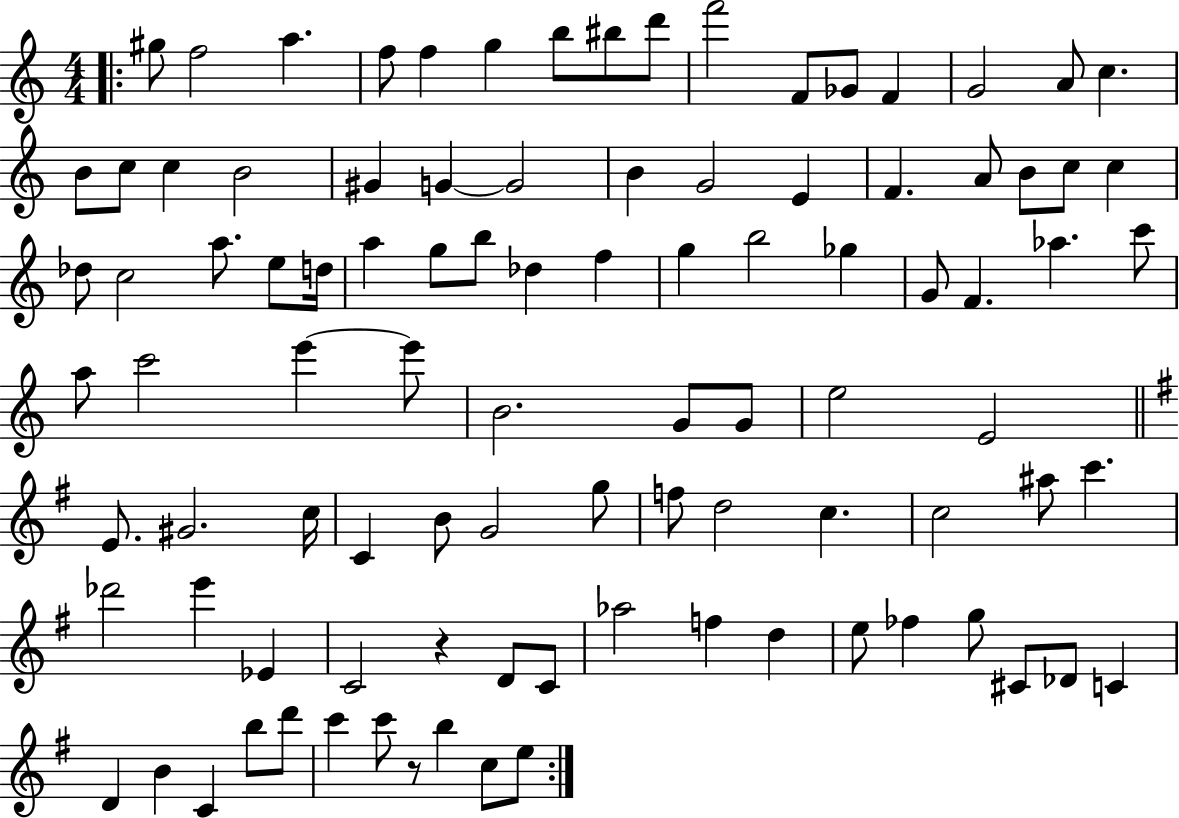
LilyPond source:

{
  \clef treble
  \numericTimeSignature
  \time 4/4
  \key c \major
  \repeat volta 2 { \bar ".|:" gis''8 f''2 a''4. | f''8 f''4 g''4 b''8 bis''8 d'''8 | f'''2 f'8 ges'8 f'4 | g'2 a'8 c''4. | \break b'8 c''8 c''4 b'2 | gis'4 g'4~ g'2 | b'4 g'2 e'4 | f'4. a'8 b'8 c''8 c''4 | \break des''8 c''2 a''8. e''8 d''16 | a''4 g''8 b''8 des''4 f''4 | g''4 b''2 ges''4 | g'8 f'4. aes''4. c'''8 | \break a''8 c'''2 e'''4~ e'''8 | b'2. g'8 g'8 | e''2 e'2 | \bar "||" \break \key g \major e'8. gis'2. c''16 | c'4 b'8 g'2 g''8 | f''8 d''2 c''4. | c''2 ais''8 c'''4. | \break des'''2 e'''4 ees'4 | c'2 r4 d'8 c'8 | aes''2 f''4 d''4 | e''8 fes''4 g''8 cis'8 des'8 c'4 | \break d'4 b'4 c'4 b''8 d'''8 | c'''4 c'''8 r8 b''4 c''8 e''8 | }
}